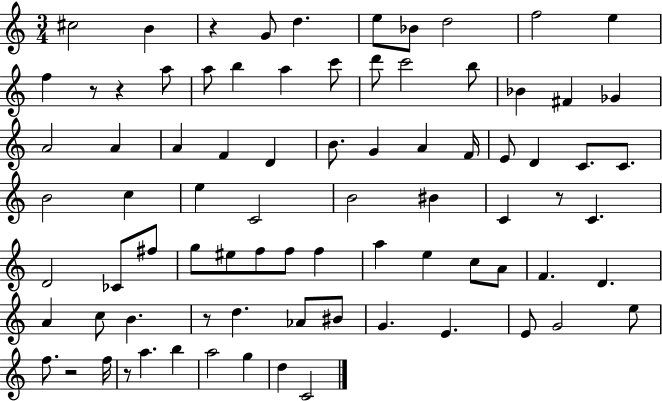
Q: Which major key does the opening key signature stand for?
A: C major